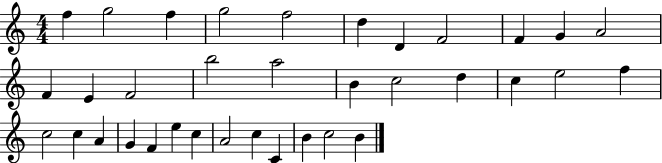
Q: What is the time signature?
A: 4/4